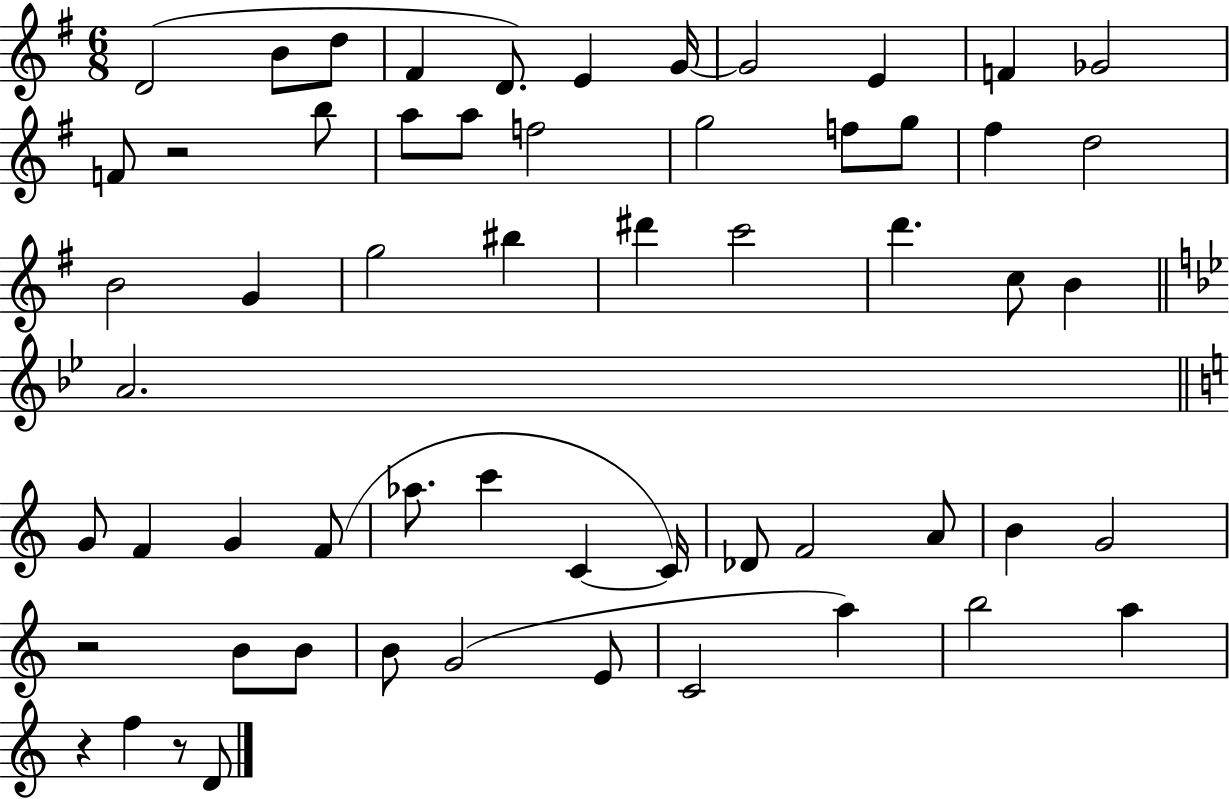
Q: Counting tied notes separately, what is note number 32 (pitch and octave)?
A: G4